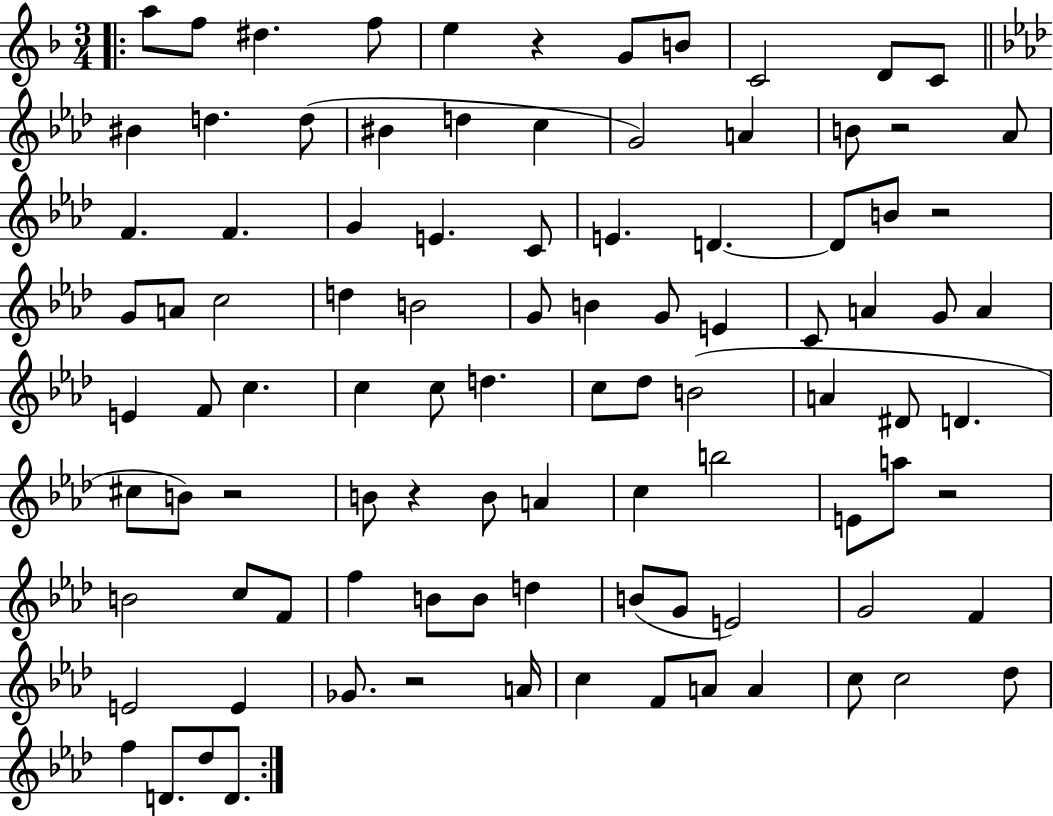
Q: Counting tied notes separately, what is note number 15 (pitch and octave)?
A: D5